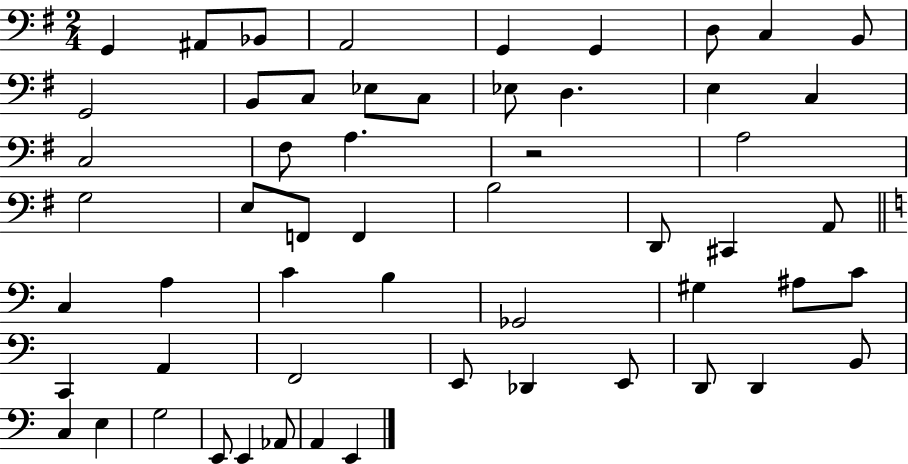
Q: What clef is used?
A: bass